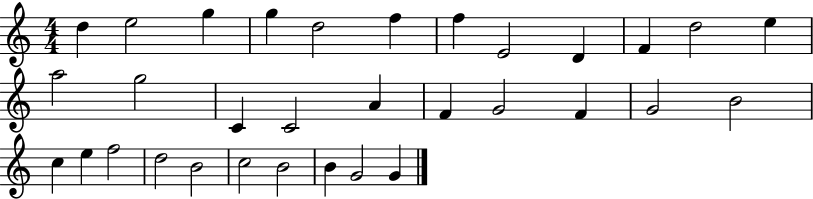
D5/q E5/h G5/q G5/q D5/h F5/q F5/q E4/h D4/q F4/q D5/h E5/q A5/h G5/h C4/q C4/h A4/q F4/q G4/h F4/q G4/h B4/h C5/q E5/q F5/h D5/h B4/h C5/h B4/h B4/q G4/h G4/q